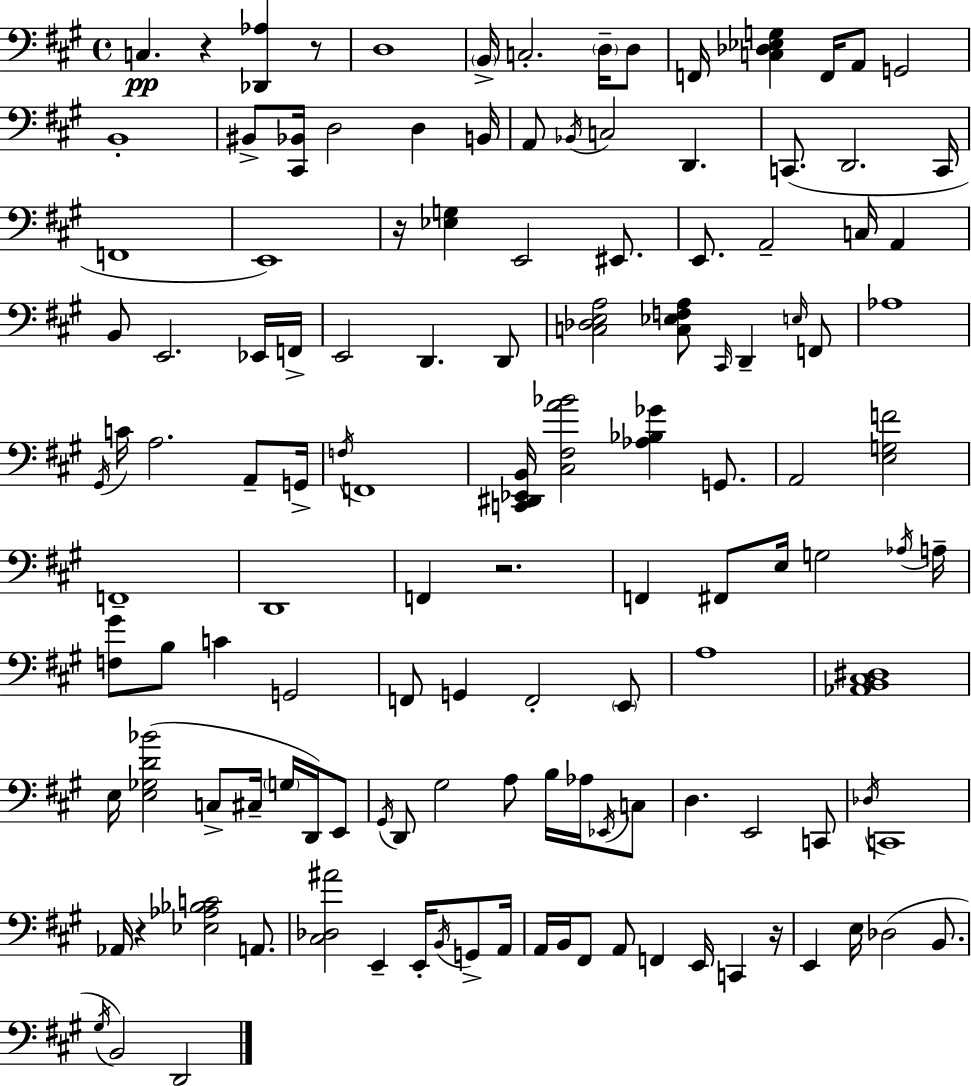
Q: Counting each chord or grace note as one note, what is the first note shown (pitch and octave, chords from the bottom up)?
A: C3